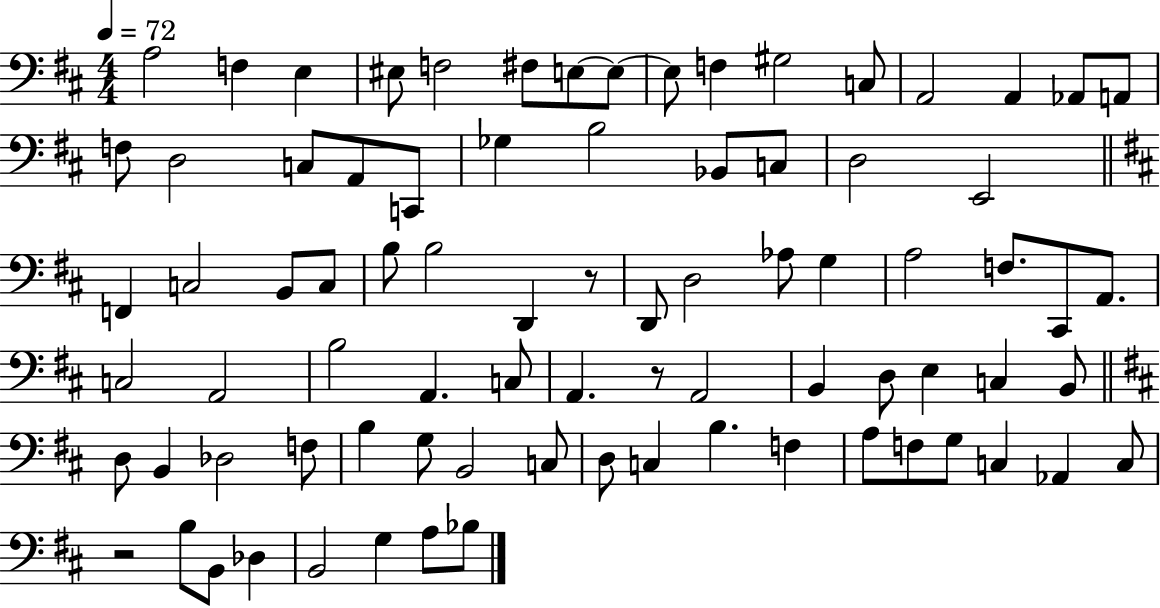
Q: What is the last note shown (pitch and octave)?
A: Bb3